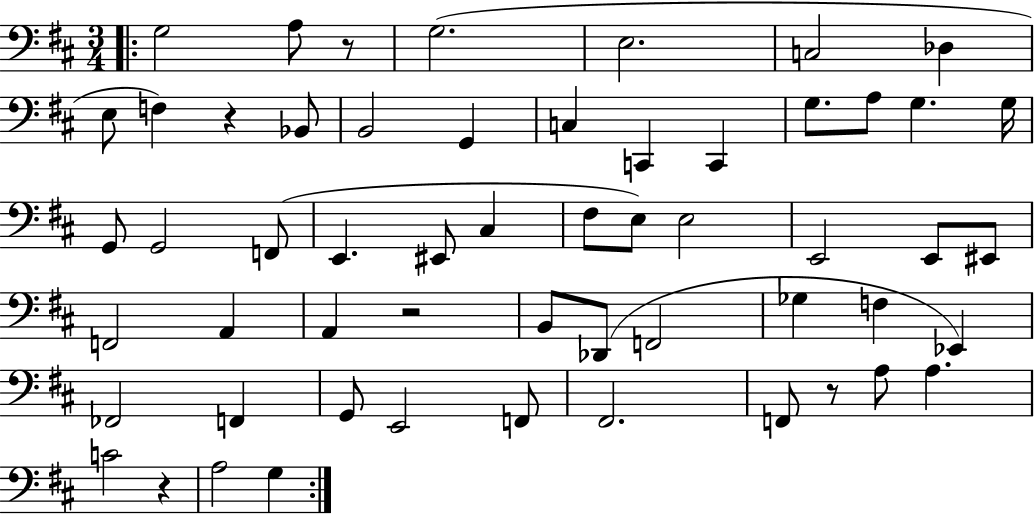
X:1
T:
M:3/4
L:1/8
K:D clef=bass
|: G,4 A, z | (G,6 | E,6 | =C,4 _D,2 |
E, =F,2) z2 _B,, | B,,4 G,,2 | =C,2 =C,,2 =C,,2 | G,3/2 A, G,3 G,/2 |
G,, G,,4 (=F,, | E,,3 ^E,, C,2 | F, E,) E,4 | E,,4 E,, ^E,, |
=F,,4 A,,2 | A,,2 z4 | B,, (_D,, =F,,4 | _G,2 =F,2 _E,,2) |
_F,,4 =F,,2 | G,, E,,4 =F,, | F,,6 | =F,, z A, A,3 |
=C4 z2 | A,4 G,2 :|